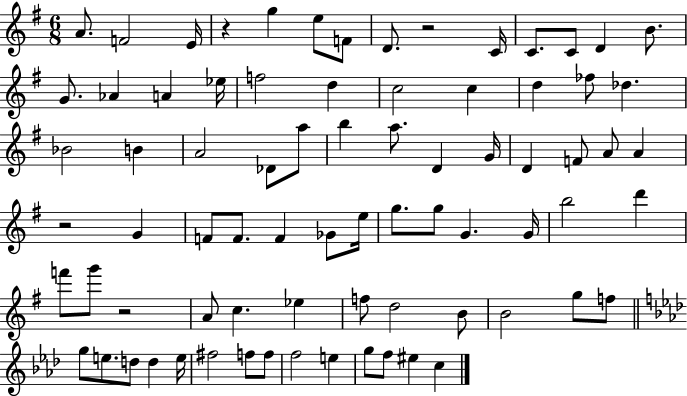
X:1
T:
M:6/8
L:1/8
K:G
A3/2 =F4 E/2 | z2 g2 e =F | D3/2 z4 C/2 | C3/2 C D2 B3/2 |
G3/2 _A2 =A2 _e/2 | =f4 d2 | c4 c2 | d2 _f _d3 |
_B4 =B2 | A4 _D a | b2 a3/2 D2 G/2 | D2 =F A A2 |
z4 G2 | =F =F3/2 =F2 _G e/2 | g3/2 g G3 G/2 | b4 d'2 |
=f' g' z4 | A c3 _e2 | =f d4 B | B4 g =f ||
K:Fm
g =e3/2 =d =d2 =e/2 | ^f4 =f =f | f4 =e2 | g f ^e2 c2 |]